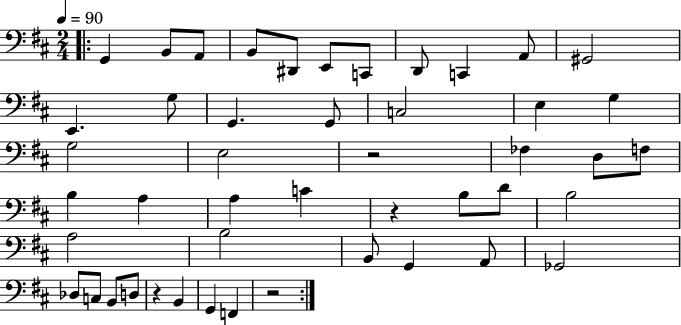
X:1
T:
M:2/4
L:1/8
Q:1/4=90
K:D clef=bass
|: G,,2 B,, A,, | B,, ^D,, E,, =C,, | D,, =C,,2 A,, | ^G,,4 |
E,,3 G, | G,,3 G,, | =C,4 | E,2 G,2 |
G,4 | E,4 | z4 | _F,2 D, =F, |
B,2 A,2 | A,2 =C2 | z2 B, D | B,4 |
A,4 | B,4 | B,, G,,2 A,, | _G,,4 |
_D, =C, B,, =D, | z2 B,,2 | G,,2 =F,,2 | z4 :|